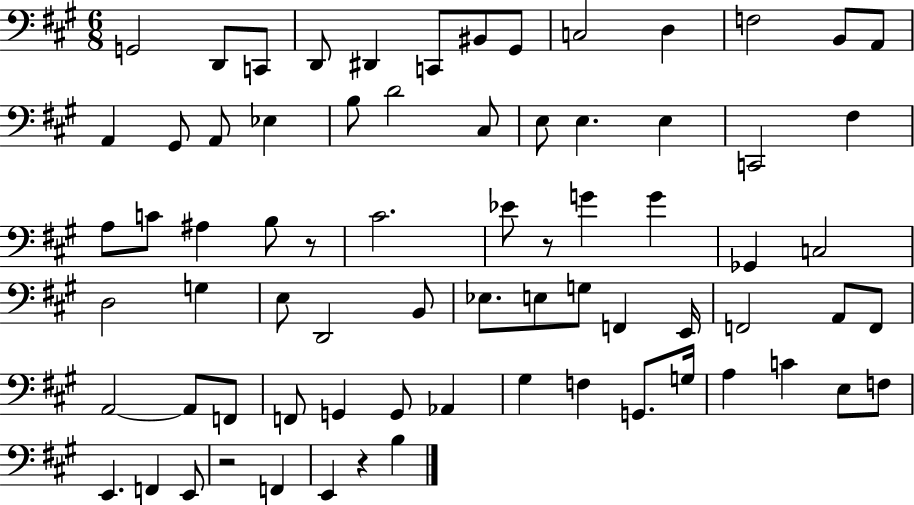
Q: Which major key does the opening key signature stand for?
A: A major